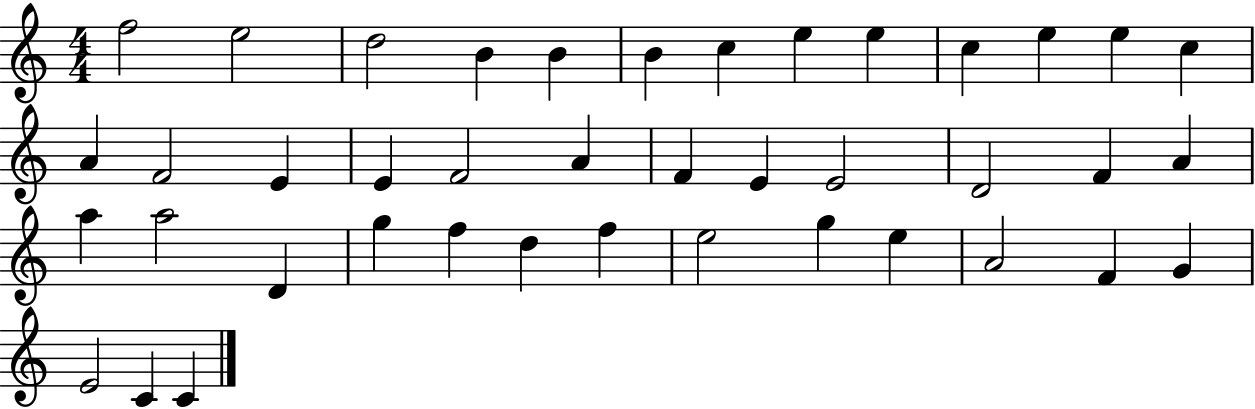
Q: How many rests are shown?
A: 0